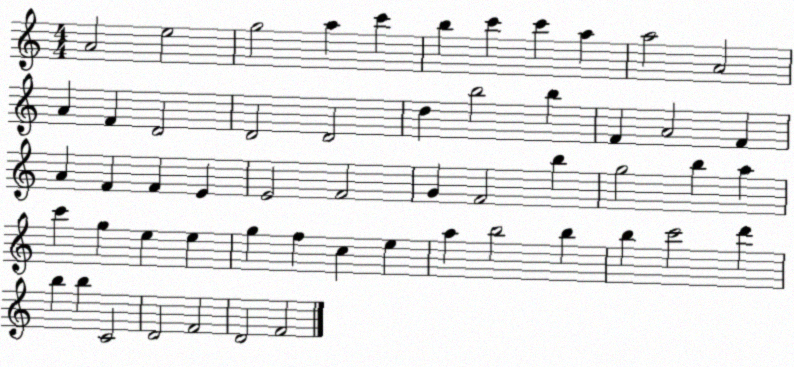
X:1
T:
M:4/4
L:1/8
K:C
A4 e4 | g4 a2 c'2 | b2 c'2 c'2 a2 | a4 A4 |
A2 F2 D4 | D4 D4 | d2 b4 b2 | F2 A4 F2 |
A2 F2 F2 E2 | E4 F4 | G2 F4 b2 | g4 b2 a2 |
c'2 g2 e2 e2 | g2 f2 c2 e2 | a2 b4 b2 | b2 c'4 d'2 |
b2 b2 C4 | D4 F4 | D4 F4 |]